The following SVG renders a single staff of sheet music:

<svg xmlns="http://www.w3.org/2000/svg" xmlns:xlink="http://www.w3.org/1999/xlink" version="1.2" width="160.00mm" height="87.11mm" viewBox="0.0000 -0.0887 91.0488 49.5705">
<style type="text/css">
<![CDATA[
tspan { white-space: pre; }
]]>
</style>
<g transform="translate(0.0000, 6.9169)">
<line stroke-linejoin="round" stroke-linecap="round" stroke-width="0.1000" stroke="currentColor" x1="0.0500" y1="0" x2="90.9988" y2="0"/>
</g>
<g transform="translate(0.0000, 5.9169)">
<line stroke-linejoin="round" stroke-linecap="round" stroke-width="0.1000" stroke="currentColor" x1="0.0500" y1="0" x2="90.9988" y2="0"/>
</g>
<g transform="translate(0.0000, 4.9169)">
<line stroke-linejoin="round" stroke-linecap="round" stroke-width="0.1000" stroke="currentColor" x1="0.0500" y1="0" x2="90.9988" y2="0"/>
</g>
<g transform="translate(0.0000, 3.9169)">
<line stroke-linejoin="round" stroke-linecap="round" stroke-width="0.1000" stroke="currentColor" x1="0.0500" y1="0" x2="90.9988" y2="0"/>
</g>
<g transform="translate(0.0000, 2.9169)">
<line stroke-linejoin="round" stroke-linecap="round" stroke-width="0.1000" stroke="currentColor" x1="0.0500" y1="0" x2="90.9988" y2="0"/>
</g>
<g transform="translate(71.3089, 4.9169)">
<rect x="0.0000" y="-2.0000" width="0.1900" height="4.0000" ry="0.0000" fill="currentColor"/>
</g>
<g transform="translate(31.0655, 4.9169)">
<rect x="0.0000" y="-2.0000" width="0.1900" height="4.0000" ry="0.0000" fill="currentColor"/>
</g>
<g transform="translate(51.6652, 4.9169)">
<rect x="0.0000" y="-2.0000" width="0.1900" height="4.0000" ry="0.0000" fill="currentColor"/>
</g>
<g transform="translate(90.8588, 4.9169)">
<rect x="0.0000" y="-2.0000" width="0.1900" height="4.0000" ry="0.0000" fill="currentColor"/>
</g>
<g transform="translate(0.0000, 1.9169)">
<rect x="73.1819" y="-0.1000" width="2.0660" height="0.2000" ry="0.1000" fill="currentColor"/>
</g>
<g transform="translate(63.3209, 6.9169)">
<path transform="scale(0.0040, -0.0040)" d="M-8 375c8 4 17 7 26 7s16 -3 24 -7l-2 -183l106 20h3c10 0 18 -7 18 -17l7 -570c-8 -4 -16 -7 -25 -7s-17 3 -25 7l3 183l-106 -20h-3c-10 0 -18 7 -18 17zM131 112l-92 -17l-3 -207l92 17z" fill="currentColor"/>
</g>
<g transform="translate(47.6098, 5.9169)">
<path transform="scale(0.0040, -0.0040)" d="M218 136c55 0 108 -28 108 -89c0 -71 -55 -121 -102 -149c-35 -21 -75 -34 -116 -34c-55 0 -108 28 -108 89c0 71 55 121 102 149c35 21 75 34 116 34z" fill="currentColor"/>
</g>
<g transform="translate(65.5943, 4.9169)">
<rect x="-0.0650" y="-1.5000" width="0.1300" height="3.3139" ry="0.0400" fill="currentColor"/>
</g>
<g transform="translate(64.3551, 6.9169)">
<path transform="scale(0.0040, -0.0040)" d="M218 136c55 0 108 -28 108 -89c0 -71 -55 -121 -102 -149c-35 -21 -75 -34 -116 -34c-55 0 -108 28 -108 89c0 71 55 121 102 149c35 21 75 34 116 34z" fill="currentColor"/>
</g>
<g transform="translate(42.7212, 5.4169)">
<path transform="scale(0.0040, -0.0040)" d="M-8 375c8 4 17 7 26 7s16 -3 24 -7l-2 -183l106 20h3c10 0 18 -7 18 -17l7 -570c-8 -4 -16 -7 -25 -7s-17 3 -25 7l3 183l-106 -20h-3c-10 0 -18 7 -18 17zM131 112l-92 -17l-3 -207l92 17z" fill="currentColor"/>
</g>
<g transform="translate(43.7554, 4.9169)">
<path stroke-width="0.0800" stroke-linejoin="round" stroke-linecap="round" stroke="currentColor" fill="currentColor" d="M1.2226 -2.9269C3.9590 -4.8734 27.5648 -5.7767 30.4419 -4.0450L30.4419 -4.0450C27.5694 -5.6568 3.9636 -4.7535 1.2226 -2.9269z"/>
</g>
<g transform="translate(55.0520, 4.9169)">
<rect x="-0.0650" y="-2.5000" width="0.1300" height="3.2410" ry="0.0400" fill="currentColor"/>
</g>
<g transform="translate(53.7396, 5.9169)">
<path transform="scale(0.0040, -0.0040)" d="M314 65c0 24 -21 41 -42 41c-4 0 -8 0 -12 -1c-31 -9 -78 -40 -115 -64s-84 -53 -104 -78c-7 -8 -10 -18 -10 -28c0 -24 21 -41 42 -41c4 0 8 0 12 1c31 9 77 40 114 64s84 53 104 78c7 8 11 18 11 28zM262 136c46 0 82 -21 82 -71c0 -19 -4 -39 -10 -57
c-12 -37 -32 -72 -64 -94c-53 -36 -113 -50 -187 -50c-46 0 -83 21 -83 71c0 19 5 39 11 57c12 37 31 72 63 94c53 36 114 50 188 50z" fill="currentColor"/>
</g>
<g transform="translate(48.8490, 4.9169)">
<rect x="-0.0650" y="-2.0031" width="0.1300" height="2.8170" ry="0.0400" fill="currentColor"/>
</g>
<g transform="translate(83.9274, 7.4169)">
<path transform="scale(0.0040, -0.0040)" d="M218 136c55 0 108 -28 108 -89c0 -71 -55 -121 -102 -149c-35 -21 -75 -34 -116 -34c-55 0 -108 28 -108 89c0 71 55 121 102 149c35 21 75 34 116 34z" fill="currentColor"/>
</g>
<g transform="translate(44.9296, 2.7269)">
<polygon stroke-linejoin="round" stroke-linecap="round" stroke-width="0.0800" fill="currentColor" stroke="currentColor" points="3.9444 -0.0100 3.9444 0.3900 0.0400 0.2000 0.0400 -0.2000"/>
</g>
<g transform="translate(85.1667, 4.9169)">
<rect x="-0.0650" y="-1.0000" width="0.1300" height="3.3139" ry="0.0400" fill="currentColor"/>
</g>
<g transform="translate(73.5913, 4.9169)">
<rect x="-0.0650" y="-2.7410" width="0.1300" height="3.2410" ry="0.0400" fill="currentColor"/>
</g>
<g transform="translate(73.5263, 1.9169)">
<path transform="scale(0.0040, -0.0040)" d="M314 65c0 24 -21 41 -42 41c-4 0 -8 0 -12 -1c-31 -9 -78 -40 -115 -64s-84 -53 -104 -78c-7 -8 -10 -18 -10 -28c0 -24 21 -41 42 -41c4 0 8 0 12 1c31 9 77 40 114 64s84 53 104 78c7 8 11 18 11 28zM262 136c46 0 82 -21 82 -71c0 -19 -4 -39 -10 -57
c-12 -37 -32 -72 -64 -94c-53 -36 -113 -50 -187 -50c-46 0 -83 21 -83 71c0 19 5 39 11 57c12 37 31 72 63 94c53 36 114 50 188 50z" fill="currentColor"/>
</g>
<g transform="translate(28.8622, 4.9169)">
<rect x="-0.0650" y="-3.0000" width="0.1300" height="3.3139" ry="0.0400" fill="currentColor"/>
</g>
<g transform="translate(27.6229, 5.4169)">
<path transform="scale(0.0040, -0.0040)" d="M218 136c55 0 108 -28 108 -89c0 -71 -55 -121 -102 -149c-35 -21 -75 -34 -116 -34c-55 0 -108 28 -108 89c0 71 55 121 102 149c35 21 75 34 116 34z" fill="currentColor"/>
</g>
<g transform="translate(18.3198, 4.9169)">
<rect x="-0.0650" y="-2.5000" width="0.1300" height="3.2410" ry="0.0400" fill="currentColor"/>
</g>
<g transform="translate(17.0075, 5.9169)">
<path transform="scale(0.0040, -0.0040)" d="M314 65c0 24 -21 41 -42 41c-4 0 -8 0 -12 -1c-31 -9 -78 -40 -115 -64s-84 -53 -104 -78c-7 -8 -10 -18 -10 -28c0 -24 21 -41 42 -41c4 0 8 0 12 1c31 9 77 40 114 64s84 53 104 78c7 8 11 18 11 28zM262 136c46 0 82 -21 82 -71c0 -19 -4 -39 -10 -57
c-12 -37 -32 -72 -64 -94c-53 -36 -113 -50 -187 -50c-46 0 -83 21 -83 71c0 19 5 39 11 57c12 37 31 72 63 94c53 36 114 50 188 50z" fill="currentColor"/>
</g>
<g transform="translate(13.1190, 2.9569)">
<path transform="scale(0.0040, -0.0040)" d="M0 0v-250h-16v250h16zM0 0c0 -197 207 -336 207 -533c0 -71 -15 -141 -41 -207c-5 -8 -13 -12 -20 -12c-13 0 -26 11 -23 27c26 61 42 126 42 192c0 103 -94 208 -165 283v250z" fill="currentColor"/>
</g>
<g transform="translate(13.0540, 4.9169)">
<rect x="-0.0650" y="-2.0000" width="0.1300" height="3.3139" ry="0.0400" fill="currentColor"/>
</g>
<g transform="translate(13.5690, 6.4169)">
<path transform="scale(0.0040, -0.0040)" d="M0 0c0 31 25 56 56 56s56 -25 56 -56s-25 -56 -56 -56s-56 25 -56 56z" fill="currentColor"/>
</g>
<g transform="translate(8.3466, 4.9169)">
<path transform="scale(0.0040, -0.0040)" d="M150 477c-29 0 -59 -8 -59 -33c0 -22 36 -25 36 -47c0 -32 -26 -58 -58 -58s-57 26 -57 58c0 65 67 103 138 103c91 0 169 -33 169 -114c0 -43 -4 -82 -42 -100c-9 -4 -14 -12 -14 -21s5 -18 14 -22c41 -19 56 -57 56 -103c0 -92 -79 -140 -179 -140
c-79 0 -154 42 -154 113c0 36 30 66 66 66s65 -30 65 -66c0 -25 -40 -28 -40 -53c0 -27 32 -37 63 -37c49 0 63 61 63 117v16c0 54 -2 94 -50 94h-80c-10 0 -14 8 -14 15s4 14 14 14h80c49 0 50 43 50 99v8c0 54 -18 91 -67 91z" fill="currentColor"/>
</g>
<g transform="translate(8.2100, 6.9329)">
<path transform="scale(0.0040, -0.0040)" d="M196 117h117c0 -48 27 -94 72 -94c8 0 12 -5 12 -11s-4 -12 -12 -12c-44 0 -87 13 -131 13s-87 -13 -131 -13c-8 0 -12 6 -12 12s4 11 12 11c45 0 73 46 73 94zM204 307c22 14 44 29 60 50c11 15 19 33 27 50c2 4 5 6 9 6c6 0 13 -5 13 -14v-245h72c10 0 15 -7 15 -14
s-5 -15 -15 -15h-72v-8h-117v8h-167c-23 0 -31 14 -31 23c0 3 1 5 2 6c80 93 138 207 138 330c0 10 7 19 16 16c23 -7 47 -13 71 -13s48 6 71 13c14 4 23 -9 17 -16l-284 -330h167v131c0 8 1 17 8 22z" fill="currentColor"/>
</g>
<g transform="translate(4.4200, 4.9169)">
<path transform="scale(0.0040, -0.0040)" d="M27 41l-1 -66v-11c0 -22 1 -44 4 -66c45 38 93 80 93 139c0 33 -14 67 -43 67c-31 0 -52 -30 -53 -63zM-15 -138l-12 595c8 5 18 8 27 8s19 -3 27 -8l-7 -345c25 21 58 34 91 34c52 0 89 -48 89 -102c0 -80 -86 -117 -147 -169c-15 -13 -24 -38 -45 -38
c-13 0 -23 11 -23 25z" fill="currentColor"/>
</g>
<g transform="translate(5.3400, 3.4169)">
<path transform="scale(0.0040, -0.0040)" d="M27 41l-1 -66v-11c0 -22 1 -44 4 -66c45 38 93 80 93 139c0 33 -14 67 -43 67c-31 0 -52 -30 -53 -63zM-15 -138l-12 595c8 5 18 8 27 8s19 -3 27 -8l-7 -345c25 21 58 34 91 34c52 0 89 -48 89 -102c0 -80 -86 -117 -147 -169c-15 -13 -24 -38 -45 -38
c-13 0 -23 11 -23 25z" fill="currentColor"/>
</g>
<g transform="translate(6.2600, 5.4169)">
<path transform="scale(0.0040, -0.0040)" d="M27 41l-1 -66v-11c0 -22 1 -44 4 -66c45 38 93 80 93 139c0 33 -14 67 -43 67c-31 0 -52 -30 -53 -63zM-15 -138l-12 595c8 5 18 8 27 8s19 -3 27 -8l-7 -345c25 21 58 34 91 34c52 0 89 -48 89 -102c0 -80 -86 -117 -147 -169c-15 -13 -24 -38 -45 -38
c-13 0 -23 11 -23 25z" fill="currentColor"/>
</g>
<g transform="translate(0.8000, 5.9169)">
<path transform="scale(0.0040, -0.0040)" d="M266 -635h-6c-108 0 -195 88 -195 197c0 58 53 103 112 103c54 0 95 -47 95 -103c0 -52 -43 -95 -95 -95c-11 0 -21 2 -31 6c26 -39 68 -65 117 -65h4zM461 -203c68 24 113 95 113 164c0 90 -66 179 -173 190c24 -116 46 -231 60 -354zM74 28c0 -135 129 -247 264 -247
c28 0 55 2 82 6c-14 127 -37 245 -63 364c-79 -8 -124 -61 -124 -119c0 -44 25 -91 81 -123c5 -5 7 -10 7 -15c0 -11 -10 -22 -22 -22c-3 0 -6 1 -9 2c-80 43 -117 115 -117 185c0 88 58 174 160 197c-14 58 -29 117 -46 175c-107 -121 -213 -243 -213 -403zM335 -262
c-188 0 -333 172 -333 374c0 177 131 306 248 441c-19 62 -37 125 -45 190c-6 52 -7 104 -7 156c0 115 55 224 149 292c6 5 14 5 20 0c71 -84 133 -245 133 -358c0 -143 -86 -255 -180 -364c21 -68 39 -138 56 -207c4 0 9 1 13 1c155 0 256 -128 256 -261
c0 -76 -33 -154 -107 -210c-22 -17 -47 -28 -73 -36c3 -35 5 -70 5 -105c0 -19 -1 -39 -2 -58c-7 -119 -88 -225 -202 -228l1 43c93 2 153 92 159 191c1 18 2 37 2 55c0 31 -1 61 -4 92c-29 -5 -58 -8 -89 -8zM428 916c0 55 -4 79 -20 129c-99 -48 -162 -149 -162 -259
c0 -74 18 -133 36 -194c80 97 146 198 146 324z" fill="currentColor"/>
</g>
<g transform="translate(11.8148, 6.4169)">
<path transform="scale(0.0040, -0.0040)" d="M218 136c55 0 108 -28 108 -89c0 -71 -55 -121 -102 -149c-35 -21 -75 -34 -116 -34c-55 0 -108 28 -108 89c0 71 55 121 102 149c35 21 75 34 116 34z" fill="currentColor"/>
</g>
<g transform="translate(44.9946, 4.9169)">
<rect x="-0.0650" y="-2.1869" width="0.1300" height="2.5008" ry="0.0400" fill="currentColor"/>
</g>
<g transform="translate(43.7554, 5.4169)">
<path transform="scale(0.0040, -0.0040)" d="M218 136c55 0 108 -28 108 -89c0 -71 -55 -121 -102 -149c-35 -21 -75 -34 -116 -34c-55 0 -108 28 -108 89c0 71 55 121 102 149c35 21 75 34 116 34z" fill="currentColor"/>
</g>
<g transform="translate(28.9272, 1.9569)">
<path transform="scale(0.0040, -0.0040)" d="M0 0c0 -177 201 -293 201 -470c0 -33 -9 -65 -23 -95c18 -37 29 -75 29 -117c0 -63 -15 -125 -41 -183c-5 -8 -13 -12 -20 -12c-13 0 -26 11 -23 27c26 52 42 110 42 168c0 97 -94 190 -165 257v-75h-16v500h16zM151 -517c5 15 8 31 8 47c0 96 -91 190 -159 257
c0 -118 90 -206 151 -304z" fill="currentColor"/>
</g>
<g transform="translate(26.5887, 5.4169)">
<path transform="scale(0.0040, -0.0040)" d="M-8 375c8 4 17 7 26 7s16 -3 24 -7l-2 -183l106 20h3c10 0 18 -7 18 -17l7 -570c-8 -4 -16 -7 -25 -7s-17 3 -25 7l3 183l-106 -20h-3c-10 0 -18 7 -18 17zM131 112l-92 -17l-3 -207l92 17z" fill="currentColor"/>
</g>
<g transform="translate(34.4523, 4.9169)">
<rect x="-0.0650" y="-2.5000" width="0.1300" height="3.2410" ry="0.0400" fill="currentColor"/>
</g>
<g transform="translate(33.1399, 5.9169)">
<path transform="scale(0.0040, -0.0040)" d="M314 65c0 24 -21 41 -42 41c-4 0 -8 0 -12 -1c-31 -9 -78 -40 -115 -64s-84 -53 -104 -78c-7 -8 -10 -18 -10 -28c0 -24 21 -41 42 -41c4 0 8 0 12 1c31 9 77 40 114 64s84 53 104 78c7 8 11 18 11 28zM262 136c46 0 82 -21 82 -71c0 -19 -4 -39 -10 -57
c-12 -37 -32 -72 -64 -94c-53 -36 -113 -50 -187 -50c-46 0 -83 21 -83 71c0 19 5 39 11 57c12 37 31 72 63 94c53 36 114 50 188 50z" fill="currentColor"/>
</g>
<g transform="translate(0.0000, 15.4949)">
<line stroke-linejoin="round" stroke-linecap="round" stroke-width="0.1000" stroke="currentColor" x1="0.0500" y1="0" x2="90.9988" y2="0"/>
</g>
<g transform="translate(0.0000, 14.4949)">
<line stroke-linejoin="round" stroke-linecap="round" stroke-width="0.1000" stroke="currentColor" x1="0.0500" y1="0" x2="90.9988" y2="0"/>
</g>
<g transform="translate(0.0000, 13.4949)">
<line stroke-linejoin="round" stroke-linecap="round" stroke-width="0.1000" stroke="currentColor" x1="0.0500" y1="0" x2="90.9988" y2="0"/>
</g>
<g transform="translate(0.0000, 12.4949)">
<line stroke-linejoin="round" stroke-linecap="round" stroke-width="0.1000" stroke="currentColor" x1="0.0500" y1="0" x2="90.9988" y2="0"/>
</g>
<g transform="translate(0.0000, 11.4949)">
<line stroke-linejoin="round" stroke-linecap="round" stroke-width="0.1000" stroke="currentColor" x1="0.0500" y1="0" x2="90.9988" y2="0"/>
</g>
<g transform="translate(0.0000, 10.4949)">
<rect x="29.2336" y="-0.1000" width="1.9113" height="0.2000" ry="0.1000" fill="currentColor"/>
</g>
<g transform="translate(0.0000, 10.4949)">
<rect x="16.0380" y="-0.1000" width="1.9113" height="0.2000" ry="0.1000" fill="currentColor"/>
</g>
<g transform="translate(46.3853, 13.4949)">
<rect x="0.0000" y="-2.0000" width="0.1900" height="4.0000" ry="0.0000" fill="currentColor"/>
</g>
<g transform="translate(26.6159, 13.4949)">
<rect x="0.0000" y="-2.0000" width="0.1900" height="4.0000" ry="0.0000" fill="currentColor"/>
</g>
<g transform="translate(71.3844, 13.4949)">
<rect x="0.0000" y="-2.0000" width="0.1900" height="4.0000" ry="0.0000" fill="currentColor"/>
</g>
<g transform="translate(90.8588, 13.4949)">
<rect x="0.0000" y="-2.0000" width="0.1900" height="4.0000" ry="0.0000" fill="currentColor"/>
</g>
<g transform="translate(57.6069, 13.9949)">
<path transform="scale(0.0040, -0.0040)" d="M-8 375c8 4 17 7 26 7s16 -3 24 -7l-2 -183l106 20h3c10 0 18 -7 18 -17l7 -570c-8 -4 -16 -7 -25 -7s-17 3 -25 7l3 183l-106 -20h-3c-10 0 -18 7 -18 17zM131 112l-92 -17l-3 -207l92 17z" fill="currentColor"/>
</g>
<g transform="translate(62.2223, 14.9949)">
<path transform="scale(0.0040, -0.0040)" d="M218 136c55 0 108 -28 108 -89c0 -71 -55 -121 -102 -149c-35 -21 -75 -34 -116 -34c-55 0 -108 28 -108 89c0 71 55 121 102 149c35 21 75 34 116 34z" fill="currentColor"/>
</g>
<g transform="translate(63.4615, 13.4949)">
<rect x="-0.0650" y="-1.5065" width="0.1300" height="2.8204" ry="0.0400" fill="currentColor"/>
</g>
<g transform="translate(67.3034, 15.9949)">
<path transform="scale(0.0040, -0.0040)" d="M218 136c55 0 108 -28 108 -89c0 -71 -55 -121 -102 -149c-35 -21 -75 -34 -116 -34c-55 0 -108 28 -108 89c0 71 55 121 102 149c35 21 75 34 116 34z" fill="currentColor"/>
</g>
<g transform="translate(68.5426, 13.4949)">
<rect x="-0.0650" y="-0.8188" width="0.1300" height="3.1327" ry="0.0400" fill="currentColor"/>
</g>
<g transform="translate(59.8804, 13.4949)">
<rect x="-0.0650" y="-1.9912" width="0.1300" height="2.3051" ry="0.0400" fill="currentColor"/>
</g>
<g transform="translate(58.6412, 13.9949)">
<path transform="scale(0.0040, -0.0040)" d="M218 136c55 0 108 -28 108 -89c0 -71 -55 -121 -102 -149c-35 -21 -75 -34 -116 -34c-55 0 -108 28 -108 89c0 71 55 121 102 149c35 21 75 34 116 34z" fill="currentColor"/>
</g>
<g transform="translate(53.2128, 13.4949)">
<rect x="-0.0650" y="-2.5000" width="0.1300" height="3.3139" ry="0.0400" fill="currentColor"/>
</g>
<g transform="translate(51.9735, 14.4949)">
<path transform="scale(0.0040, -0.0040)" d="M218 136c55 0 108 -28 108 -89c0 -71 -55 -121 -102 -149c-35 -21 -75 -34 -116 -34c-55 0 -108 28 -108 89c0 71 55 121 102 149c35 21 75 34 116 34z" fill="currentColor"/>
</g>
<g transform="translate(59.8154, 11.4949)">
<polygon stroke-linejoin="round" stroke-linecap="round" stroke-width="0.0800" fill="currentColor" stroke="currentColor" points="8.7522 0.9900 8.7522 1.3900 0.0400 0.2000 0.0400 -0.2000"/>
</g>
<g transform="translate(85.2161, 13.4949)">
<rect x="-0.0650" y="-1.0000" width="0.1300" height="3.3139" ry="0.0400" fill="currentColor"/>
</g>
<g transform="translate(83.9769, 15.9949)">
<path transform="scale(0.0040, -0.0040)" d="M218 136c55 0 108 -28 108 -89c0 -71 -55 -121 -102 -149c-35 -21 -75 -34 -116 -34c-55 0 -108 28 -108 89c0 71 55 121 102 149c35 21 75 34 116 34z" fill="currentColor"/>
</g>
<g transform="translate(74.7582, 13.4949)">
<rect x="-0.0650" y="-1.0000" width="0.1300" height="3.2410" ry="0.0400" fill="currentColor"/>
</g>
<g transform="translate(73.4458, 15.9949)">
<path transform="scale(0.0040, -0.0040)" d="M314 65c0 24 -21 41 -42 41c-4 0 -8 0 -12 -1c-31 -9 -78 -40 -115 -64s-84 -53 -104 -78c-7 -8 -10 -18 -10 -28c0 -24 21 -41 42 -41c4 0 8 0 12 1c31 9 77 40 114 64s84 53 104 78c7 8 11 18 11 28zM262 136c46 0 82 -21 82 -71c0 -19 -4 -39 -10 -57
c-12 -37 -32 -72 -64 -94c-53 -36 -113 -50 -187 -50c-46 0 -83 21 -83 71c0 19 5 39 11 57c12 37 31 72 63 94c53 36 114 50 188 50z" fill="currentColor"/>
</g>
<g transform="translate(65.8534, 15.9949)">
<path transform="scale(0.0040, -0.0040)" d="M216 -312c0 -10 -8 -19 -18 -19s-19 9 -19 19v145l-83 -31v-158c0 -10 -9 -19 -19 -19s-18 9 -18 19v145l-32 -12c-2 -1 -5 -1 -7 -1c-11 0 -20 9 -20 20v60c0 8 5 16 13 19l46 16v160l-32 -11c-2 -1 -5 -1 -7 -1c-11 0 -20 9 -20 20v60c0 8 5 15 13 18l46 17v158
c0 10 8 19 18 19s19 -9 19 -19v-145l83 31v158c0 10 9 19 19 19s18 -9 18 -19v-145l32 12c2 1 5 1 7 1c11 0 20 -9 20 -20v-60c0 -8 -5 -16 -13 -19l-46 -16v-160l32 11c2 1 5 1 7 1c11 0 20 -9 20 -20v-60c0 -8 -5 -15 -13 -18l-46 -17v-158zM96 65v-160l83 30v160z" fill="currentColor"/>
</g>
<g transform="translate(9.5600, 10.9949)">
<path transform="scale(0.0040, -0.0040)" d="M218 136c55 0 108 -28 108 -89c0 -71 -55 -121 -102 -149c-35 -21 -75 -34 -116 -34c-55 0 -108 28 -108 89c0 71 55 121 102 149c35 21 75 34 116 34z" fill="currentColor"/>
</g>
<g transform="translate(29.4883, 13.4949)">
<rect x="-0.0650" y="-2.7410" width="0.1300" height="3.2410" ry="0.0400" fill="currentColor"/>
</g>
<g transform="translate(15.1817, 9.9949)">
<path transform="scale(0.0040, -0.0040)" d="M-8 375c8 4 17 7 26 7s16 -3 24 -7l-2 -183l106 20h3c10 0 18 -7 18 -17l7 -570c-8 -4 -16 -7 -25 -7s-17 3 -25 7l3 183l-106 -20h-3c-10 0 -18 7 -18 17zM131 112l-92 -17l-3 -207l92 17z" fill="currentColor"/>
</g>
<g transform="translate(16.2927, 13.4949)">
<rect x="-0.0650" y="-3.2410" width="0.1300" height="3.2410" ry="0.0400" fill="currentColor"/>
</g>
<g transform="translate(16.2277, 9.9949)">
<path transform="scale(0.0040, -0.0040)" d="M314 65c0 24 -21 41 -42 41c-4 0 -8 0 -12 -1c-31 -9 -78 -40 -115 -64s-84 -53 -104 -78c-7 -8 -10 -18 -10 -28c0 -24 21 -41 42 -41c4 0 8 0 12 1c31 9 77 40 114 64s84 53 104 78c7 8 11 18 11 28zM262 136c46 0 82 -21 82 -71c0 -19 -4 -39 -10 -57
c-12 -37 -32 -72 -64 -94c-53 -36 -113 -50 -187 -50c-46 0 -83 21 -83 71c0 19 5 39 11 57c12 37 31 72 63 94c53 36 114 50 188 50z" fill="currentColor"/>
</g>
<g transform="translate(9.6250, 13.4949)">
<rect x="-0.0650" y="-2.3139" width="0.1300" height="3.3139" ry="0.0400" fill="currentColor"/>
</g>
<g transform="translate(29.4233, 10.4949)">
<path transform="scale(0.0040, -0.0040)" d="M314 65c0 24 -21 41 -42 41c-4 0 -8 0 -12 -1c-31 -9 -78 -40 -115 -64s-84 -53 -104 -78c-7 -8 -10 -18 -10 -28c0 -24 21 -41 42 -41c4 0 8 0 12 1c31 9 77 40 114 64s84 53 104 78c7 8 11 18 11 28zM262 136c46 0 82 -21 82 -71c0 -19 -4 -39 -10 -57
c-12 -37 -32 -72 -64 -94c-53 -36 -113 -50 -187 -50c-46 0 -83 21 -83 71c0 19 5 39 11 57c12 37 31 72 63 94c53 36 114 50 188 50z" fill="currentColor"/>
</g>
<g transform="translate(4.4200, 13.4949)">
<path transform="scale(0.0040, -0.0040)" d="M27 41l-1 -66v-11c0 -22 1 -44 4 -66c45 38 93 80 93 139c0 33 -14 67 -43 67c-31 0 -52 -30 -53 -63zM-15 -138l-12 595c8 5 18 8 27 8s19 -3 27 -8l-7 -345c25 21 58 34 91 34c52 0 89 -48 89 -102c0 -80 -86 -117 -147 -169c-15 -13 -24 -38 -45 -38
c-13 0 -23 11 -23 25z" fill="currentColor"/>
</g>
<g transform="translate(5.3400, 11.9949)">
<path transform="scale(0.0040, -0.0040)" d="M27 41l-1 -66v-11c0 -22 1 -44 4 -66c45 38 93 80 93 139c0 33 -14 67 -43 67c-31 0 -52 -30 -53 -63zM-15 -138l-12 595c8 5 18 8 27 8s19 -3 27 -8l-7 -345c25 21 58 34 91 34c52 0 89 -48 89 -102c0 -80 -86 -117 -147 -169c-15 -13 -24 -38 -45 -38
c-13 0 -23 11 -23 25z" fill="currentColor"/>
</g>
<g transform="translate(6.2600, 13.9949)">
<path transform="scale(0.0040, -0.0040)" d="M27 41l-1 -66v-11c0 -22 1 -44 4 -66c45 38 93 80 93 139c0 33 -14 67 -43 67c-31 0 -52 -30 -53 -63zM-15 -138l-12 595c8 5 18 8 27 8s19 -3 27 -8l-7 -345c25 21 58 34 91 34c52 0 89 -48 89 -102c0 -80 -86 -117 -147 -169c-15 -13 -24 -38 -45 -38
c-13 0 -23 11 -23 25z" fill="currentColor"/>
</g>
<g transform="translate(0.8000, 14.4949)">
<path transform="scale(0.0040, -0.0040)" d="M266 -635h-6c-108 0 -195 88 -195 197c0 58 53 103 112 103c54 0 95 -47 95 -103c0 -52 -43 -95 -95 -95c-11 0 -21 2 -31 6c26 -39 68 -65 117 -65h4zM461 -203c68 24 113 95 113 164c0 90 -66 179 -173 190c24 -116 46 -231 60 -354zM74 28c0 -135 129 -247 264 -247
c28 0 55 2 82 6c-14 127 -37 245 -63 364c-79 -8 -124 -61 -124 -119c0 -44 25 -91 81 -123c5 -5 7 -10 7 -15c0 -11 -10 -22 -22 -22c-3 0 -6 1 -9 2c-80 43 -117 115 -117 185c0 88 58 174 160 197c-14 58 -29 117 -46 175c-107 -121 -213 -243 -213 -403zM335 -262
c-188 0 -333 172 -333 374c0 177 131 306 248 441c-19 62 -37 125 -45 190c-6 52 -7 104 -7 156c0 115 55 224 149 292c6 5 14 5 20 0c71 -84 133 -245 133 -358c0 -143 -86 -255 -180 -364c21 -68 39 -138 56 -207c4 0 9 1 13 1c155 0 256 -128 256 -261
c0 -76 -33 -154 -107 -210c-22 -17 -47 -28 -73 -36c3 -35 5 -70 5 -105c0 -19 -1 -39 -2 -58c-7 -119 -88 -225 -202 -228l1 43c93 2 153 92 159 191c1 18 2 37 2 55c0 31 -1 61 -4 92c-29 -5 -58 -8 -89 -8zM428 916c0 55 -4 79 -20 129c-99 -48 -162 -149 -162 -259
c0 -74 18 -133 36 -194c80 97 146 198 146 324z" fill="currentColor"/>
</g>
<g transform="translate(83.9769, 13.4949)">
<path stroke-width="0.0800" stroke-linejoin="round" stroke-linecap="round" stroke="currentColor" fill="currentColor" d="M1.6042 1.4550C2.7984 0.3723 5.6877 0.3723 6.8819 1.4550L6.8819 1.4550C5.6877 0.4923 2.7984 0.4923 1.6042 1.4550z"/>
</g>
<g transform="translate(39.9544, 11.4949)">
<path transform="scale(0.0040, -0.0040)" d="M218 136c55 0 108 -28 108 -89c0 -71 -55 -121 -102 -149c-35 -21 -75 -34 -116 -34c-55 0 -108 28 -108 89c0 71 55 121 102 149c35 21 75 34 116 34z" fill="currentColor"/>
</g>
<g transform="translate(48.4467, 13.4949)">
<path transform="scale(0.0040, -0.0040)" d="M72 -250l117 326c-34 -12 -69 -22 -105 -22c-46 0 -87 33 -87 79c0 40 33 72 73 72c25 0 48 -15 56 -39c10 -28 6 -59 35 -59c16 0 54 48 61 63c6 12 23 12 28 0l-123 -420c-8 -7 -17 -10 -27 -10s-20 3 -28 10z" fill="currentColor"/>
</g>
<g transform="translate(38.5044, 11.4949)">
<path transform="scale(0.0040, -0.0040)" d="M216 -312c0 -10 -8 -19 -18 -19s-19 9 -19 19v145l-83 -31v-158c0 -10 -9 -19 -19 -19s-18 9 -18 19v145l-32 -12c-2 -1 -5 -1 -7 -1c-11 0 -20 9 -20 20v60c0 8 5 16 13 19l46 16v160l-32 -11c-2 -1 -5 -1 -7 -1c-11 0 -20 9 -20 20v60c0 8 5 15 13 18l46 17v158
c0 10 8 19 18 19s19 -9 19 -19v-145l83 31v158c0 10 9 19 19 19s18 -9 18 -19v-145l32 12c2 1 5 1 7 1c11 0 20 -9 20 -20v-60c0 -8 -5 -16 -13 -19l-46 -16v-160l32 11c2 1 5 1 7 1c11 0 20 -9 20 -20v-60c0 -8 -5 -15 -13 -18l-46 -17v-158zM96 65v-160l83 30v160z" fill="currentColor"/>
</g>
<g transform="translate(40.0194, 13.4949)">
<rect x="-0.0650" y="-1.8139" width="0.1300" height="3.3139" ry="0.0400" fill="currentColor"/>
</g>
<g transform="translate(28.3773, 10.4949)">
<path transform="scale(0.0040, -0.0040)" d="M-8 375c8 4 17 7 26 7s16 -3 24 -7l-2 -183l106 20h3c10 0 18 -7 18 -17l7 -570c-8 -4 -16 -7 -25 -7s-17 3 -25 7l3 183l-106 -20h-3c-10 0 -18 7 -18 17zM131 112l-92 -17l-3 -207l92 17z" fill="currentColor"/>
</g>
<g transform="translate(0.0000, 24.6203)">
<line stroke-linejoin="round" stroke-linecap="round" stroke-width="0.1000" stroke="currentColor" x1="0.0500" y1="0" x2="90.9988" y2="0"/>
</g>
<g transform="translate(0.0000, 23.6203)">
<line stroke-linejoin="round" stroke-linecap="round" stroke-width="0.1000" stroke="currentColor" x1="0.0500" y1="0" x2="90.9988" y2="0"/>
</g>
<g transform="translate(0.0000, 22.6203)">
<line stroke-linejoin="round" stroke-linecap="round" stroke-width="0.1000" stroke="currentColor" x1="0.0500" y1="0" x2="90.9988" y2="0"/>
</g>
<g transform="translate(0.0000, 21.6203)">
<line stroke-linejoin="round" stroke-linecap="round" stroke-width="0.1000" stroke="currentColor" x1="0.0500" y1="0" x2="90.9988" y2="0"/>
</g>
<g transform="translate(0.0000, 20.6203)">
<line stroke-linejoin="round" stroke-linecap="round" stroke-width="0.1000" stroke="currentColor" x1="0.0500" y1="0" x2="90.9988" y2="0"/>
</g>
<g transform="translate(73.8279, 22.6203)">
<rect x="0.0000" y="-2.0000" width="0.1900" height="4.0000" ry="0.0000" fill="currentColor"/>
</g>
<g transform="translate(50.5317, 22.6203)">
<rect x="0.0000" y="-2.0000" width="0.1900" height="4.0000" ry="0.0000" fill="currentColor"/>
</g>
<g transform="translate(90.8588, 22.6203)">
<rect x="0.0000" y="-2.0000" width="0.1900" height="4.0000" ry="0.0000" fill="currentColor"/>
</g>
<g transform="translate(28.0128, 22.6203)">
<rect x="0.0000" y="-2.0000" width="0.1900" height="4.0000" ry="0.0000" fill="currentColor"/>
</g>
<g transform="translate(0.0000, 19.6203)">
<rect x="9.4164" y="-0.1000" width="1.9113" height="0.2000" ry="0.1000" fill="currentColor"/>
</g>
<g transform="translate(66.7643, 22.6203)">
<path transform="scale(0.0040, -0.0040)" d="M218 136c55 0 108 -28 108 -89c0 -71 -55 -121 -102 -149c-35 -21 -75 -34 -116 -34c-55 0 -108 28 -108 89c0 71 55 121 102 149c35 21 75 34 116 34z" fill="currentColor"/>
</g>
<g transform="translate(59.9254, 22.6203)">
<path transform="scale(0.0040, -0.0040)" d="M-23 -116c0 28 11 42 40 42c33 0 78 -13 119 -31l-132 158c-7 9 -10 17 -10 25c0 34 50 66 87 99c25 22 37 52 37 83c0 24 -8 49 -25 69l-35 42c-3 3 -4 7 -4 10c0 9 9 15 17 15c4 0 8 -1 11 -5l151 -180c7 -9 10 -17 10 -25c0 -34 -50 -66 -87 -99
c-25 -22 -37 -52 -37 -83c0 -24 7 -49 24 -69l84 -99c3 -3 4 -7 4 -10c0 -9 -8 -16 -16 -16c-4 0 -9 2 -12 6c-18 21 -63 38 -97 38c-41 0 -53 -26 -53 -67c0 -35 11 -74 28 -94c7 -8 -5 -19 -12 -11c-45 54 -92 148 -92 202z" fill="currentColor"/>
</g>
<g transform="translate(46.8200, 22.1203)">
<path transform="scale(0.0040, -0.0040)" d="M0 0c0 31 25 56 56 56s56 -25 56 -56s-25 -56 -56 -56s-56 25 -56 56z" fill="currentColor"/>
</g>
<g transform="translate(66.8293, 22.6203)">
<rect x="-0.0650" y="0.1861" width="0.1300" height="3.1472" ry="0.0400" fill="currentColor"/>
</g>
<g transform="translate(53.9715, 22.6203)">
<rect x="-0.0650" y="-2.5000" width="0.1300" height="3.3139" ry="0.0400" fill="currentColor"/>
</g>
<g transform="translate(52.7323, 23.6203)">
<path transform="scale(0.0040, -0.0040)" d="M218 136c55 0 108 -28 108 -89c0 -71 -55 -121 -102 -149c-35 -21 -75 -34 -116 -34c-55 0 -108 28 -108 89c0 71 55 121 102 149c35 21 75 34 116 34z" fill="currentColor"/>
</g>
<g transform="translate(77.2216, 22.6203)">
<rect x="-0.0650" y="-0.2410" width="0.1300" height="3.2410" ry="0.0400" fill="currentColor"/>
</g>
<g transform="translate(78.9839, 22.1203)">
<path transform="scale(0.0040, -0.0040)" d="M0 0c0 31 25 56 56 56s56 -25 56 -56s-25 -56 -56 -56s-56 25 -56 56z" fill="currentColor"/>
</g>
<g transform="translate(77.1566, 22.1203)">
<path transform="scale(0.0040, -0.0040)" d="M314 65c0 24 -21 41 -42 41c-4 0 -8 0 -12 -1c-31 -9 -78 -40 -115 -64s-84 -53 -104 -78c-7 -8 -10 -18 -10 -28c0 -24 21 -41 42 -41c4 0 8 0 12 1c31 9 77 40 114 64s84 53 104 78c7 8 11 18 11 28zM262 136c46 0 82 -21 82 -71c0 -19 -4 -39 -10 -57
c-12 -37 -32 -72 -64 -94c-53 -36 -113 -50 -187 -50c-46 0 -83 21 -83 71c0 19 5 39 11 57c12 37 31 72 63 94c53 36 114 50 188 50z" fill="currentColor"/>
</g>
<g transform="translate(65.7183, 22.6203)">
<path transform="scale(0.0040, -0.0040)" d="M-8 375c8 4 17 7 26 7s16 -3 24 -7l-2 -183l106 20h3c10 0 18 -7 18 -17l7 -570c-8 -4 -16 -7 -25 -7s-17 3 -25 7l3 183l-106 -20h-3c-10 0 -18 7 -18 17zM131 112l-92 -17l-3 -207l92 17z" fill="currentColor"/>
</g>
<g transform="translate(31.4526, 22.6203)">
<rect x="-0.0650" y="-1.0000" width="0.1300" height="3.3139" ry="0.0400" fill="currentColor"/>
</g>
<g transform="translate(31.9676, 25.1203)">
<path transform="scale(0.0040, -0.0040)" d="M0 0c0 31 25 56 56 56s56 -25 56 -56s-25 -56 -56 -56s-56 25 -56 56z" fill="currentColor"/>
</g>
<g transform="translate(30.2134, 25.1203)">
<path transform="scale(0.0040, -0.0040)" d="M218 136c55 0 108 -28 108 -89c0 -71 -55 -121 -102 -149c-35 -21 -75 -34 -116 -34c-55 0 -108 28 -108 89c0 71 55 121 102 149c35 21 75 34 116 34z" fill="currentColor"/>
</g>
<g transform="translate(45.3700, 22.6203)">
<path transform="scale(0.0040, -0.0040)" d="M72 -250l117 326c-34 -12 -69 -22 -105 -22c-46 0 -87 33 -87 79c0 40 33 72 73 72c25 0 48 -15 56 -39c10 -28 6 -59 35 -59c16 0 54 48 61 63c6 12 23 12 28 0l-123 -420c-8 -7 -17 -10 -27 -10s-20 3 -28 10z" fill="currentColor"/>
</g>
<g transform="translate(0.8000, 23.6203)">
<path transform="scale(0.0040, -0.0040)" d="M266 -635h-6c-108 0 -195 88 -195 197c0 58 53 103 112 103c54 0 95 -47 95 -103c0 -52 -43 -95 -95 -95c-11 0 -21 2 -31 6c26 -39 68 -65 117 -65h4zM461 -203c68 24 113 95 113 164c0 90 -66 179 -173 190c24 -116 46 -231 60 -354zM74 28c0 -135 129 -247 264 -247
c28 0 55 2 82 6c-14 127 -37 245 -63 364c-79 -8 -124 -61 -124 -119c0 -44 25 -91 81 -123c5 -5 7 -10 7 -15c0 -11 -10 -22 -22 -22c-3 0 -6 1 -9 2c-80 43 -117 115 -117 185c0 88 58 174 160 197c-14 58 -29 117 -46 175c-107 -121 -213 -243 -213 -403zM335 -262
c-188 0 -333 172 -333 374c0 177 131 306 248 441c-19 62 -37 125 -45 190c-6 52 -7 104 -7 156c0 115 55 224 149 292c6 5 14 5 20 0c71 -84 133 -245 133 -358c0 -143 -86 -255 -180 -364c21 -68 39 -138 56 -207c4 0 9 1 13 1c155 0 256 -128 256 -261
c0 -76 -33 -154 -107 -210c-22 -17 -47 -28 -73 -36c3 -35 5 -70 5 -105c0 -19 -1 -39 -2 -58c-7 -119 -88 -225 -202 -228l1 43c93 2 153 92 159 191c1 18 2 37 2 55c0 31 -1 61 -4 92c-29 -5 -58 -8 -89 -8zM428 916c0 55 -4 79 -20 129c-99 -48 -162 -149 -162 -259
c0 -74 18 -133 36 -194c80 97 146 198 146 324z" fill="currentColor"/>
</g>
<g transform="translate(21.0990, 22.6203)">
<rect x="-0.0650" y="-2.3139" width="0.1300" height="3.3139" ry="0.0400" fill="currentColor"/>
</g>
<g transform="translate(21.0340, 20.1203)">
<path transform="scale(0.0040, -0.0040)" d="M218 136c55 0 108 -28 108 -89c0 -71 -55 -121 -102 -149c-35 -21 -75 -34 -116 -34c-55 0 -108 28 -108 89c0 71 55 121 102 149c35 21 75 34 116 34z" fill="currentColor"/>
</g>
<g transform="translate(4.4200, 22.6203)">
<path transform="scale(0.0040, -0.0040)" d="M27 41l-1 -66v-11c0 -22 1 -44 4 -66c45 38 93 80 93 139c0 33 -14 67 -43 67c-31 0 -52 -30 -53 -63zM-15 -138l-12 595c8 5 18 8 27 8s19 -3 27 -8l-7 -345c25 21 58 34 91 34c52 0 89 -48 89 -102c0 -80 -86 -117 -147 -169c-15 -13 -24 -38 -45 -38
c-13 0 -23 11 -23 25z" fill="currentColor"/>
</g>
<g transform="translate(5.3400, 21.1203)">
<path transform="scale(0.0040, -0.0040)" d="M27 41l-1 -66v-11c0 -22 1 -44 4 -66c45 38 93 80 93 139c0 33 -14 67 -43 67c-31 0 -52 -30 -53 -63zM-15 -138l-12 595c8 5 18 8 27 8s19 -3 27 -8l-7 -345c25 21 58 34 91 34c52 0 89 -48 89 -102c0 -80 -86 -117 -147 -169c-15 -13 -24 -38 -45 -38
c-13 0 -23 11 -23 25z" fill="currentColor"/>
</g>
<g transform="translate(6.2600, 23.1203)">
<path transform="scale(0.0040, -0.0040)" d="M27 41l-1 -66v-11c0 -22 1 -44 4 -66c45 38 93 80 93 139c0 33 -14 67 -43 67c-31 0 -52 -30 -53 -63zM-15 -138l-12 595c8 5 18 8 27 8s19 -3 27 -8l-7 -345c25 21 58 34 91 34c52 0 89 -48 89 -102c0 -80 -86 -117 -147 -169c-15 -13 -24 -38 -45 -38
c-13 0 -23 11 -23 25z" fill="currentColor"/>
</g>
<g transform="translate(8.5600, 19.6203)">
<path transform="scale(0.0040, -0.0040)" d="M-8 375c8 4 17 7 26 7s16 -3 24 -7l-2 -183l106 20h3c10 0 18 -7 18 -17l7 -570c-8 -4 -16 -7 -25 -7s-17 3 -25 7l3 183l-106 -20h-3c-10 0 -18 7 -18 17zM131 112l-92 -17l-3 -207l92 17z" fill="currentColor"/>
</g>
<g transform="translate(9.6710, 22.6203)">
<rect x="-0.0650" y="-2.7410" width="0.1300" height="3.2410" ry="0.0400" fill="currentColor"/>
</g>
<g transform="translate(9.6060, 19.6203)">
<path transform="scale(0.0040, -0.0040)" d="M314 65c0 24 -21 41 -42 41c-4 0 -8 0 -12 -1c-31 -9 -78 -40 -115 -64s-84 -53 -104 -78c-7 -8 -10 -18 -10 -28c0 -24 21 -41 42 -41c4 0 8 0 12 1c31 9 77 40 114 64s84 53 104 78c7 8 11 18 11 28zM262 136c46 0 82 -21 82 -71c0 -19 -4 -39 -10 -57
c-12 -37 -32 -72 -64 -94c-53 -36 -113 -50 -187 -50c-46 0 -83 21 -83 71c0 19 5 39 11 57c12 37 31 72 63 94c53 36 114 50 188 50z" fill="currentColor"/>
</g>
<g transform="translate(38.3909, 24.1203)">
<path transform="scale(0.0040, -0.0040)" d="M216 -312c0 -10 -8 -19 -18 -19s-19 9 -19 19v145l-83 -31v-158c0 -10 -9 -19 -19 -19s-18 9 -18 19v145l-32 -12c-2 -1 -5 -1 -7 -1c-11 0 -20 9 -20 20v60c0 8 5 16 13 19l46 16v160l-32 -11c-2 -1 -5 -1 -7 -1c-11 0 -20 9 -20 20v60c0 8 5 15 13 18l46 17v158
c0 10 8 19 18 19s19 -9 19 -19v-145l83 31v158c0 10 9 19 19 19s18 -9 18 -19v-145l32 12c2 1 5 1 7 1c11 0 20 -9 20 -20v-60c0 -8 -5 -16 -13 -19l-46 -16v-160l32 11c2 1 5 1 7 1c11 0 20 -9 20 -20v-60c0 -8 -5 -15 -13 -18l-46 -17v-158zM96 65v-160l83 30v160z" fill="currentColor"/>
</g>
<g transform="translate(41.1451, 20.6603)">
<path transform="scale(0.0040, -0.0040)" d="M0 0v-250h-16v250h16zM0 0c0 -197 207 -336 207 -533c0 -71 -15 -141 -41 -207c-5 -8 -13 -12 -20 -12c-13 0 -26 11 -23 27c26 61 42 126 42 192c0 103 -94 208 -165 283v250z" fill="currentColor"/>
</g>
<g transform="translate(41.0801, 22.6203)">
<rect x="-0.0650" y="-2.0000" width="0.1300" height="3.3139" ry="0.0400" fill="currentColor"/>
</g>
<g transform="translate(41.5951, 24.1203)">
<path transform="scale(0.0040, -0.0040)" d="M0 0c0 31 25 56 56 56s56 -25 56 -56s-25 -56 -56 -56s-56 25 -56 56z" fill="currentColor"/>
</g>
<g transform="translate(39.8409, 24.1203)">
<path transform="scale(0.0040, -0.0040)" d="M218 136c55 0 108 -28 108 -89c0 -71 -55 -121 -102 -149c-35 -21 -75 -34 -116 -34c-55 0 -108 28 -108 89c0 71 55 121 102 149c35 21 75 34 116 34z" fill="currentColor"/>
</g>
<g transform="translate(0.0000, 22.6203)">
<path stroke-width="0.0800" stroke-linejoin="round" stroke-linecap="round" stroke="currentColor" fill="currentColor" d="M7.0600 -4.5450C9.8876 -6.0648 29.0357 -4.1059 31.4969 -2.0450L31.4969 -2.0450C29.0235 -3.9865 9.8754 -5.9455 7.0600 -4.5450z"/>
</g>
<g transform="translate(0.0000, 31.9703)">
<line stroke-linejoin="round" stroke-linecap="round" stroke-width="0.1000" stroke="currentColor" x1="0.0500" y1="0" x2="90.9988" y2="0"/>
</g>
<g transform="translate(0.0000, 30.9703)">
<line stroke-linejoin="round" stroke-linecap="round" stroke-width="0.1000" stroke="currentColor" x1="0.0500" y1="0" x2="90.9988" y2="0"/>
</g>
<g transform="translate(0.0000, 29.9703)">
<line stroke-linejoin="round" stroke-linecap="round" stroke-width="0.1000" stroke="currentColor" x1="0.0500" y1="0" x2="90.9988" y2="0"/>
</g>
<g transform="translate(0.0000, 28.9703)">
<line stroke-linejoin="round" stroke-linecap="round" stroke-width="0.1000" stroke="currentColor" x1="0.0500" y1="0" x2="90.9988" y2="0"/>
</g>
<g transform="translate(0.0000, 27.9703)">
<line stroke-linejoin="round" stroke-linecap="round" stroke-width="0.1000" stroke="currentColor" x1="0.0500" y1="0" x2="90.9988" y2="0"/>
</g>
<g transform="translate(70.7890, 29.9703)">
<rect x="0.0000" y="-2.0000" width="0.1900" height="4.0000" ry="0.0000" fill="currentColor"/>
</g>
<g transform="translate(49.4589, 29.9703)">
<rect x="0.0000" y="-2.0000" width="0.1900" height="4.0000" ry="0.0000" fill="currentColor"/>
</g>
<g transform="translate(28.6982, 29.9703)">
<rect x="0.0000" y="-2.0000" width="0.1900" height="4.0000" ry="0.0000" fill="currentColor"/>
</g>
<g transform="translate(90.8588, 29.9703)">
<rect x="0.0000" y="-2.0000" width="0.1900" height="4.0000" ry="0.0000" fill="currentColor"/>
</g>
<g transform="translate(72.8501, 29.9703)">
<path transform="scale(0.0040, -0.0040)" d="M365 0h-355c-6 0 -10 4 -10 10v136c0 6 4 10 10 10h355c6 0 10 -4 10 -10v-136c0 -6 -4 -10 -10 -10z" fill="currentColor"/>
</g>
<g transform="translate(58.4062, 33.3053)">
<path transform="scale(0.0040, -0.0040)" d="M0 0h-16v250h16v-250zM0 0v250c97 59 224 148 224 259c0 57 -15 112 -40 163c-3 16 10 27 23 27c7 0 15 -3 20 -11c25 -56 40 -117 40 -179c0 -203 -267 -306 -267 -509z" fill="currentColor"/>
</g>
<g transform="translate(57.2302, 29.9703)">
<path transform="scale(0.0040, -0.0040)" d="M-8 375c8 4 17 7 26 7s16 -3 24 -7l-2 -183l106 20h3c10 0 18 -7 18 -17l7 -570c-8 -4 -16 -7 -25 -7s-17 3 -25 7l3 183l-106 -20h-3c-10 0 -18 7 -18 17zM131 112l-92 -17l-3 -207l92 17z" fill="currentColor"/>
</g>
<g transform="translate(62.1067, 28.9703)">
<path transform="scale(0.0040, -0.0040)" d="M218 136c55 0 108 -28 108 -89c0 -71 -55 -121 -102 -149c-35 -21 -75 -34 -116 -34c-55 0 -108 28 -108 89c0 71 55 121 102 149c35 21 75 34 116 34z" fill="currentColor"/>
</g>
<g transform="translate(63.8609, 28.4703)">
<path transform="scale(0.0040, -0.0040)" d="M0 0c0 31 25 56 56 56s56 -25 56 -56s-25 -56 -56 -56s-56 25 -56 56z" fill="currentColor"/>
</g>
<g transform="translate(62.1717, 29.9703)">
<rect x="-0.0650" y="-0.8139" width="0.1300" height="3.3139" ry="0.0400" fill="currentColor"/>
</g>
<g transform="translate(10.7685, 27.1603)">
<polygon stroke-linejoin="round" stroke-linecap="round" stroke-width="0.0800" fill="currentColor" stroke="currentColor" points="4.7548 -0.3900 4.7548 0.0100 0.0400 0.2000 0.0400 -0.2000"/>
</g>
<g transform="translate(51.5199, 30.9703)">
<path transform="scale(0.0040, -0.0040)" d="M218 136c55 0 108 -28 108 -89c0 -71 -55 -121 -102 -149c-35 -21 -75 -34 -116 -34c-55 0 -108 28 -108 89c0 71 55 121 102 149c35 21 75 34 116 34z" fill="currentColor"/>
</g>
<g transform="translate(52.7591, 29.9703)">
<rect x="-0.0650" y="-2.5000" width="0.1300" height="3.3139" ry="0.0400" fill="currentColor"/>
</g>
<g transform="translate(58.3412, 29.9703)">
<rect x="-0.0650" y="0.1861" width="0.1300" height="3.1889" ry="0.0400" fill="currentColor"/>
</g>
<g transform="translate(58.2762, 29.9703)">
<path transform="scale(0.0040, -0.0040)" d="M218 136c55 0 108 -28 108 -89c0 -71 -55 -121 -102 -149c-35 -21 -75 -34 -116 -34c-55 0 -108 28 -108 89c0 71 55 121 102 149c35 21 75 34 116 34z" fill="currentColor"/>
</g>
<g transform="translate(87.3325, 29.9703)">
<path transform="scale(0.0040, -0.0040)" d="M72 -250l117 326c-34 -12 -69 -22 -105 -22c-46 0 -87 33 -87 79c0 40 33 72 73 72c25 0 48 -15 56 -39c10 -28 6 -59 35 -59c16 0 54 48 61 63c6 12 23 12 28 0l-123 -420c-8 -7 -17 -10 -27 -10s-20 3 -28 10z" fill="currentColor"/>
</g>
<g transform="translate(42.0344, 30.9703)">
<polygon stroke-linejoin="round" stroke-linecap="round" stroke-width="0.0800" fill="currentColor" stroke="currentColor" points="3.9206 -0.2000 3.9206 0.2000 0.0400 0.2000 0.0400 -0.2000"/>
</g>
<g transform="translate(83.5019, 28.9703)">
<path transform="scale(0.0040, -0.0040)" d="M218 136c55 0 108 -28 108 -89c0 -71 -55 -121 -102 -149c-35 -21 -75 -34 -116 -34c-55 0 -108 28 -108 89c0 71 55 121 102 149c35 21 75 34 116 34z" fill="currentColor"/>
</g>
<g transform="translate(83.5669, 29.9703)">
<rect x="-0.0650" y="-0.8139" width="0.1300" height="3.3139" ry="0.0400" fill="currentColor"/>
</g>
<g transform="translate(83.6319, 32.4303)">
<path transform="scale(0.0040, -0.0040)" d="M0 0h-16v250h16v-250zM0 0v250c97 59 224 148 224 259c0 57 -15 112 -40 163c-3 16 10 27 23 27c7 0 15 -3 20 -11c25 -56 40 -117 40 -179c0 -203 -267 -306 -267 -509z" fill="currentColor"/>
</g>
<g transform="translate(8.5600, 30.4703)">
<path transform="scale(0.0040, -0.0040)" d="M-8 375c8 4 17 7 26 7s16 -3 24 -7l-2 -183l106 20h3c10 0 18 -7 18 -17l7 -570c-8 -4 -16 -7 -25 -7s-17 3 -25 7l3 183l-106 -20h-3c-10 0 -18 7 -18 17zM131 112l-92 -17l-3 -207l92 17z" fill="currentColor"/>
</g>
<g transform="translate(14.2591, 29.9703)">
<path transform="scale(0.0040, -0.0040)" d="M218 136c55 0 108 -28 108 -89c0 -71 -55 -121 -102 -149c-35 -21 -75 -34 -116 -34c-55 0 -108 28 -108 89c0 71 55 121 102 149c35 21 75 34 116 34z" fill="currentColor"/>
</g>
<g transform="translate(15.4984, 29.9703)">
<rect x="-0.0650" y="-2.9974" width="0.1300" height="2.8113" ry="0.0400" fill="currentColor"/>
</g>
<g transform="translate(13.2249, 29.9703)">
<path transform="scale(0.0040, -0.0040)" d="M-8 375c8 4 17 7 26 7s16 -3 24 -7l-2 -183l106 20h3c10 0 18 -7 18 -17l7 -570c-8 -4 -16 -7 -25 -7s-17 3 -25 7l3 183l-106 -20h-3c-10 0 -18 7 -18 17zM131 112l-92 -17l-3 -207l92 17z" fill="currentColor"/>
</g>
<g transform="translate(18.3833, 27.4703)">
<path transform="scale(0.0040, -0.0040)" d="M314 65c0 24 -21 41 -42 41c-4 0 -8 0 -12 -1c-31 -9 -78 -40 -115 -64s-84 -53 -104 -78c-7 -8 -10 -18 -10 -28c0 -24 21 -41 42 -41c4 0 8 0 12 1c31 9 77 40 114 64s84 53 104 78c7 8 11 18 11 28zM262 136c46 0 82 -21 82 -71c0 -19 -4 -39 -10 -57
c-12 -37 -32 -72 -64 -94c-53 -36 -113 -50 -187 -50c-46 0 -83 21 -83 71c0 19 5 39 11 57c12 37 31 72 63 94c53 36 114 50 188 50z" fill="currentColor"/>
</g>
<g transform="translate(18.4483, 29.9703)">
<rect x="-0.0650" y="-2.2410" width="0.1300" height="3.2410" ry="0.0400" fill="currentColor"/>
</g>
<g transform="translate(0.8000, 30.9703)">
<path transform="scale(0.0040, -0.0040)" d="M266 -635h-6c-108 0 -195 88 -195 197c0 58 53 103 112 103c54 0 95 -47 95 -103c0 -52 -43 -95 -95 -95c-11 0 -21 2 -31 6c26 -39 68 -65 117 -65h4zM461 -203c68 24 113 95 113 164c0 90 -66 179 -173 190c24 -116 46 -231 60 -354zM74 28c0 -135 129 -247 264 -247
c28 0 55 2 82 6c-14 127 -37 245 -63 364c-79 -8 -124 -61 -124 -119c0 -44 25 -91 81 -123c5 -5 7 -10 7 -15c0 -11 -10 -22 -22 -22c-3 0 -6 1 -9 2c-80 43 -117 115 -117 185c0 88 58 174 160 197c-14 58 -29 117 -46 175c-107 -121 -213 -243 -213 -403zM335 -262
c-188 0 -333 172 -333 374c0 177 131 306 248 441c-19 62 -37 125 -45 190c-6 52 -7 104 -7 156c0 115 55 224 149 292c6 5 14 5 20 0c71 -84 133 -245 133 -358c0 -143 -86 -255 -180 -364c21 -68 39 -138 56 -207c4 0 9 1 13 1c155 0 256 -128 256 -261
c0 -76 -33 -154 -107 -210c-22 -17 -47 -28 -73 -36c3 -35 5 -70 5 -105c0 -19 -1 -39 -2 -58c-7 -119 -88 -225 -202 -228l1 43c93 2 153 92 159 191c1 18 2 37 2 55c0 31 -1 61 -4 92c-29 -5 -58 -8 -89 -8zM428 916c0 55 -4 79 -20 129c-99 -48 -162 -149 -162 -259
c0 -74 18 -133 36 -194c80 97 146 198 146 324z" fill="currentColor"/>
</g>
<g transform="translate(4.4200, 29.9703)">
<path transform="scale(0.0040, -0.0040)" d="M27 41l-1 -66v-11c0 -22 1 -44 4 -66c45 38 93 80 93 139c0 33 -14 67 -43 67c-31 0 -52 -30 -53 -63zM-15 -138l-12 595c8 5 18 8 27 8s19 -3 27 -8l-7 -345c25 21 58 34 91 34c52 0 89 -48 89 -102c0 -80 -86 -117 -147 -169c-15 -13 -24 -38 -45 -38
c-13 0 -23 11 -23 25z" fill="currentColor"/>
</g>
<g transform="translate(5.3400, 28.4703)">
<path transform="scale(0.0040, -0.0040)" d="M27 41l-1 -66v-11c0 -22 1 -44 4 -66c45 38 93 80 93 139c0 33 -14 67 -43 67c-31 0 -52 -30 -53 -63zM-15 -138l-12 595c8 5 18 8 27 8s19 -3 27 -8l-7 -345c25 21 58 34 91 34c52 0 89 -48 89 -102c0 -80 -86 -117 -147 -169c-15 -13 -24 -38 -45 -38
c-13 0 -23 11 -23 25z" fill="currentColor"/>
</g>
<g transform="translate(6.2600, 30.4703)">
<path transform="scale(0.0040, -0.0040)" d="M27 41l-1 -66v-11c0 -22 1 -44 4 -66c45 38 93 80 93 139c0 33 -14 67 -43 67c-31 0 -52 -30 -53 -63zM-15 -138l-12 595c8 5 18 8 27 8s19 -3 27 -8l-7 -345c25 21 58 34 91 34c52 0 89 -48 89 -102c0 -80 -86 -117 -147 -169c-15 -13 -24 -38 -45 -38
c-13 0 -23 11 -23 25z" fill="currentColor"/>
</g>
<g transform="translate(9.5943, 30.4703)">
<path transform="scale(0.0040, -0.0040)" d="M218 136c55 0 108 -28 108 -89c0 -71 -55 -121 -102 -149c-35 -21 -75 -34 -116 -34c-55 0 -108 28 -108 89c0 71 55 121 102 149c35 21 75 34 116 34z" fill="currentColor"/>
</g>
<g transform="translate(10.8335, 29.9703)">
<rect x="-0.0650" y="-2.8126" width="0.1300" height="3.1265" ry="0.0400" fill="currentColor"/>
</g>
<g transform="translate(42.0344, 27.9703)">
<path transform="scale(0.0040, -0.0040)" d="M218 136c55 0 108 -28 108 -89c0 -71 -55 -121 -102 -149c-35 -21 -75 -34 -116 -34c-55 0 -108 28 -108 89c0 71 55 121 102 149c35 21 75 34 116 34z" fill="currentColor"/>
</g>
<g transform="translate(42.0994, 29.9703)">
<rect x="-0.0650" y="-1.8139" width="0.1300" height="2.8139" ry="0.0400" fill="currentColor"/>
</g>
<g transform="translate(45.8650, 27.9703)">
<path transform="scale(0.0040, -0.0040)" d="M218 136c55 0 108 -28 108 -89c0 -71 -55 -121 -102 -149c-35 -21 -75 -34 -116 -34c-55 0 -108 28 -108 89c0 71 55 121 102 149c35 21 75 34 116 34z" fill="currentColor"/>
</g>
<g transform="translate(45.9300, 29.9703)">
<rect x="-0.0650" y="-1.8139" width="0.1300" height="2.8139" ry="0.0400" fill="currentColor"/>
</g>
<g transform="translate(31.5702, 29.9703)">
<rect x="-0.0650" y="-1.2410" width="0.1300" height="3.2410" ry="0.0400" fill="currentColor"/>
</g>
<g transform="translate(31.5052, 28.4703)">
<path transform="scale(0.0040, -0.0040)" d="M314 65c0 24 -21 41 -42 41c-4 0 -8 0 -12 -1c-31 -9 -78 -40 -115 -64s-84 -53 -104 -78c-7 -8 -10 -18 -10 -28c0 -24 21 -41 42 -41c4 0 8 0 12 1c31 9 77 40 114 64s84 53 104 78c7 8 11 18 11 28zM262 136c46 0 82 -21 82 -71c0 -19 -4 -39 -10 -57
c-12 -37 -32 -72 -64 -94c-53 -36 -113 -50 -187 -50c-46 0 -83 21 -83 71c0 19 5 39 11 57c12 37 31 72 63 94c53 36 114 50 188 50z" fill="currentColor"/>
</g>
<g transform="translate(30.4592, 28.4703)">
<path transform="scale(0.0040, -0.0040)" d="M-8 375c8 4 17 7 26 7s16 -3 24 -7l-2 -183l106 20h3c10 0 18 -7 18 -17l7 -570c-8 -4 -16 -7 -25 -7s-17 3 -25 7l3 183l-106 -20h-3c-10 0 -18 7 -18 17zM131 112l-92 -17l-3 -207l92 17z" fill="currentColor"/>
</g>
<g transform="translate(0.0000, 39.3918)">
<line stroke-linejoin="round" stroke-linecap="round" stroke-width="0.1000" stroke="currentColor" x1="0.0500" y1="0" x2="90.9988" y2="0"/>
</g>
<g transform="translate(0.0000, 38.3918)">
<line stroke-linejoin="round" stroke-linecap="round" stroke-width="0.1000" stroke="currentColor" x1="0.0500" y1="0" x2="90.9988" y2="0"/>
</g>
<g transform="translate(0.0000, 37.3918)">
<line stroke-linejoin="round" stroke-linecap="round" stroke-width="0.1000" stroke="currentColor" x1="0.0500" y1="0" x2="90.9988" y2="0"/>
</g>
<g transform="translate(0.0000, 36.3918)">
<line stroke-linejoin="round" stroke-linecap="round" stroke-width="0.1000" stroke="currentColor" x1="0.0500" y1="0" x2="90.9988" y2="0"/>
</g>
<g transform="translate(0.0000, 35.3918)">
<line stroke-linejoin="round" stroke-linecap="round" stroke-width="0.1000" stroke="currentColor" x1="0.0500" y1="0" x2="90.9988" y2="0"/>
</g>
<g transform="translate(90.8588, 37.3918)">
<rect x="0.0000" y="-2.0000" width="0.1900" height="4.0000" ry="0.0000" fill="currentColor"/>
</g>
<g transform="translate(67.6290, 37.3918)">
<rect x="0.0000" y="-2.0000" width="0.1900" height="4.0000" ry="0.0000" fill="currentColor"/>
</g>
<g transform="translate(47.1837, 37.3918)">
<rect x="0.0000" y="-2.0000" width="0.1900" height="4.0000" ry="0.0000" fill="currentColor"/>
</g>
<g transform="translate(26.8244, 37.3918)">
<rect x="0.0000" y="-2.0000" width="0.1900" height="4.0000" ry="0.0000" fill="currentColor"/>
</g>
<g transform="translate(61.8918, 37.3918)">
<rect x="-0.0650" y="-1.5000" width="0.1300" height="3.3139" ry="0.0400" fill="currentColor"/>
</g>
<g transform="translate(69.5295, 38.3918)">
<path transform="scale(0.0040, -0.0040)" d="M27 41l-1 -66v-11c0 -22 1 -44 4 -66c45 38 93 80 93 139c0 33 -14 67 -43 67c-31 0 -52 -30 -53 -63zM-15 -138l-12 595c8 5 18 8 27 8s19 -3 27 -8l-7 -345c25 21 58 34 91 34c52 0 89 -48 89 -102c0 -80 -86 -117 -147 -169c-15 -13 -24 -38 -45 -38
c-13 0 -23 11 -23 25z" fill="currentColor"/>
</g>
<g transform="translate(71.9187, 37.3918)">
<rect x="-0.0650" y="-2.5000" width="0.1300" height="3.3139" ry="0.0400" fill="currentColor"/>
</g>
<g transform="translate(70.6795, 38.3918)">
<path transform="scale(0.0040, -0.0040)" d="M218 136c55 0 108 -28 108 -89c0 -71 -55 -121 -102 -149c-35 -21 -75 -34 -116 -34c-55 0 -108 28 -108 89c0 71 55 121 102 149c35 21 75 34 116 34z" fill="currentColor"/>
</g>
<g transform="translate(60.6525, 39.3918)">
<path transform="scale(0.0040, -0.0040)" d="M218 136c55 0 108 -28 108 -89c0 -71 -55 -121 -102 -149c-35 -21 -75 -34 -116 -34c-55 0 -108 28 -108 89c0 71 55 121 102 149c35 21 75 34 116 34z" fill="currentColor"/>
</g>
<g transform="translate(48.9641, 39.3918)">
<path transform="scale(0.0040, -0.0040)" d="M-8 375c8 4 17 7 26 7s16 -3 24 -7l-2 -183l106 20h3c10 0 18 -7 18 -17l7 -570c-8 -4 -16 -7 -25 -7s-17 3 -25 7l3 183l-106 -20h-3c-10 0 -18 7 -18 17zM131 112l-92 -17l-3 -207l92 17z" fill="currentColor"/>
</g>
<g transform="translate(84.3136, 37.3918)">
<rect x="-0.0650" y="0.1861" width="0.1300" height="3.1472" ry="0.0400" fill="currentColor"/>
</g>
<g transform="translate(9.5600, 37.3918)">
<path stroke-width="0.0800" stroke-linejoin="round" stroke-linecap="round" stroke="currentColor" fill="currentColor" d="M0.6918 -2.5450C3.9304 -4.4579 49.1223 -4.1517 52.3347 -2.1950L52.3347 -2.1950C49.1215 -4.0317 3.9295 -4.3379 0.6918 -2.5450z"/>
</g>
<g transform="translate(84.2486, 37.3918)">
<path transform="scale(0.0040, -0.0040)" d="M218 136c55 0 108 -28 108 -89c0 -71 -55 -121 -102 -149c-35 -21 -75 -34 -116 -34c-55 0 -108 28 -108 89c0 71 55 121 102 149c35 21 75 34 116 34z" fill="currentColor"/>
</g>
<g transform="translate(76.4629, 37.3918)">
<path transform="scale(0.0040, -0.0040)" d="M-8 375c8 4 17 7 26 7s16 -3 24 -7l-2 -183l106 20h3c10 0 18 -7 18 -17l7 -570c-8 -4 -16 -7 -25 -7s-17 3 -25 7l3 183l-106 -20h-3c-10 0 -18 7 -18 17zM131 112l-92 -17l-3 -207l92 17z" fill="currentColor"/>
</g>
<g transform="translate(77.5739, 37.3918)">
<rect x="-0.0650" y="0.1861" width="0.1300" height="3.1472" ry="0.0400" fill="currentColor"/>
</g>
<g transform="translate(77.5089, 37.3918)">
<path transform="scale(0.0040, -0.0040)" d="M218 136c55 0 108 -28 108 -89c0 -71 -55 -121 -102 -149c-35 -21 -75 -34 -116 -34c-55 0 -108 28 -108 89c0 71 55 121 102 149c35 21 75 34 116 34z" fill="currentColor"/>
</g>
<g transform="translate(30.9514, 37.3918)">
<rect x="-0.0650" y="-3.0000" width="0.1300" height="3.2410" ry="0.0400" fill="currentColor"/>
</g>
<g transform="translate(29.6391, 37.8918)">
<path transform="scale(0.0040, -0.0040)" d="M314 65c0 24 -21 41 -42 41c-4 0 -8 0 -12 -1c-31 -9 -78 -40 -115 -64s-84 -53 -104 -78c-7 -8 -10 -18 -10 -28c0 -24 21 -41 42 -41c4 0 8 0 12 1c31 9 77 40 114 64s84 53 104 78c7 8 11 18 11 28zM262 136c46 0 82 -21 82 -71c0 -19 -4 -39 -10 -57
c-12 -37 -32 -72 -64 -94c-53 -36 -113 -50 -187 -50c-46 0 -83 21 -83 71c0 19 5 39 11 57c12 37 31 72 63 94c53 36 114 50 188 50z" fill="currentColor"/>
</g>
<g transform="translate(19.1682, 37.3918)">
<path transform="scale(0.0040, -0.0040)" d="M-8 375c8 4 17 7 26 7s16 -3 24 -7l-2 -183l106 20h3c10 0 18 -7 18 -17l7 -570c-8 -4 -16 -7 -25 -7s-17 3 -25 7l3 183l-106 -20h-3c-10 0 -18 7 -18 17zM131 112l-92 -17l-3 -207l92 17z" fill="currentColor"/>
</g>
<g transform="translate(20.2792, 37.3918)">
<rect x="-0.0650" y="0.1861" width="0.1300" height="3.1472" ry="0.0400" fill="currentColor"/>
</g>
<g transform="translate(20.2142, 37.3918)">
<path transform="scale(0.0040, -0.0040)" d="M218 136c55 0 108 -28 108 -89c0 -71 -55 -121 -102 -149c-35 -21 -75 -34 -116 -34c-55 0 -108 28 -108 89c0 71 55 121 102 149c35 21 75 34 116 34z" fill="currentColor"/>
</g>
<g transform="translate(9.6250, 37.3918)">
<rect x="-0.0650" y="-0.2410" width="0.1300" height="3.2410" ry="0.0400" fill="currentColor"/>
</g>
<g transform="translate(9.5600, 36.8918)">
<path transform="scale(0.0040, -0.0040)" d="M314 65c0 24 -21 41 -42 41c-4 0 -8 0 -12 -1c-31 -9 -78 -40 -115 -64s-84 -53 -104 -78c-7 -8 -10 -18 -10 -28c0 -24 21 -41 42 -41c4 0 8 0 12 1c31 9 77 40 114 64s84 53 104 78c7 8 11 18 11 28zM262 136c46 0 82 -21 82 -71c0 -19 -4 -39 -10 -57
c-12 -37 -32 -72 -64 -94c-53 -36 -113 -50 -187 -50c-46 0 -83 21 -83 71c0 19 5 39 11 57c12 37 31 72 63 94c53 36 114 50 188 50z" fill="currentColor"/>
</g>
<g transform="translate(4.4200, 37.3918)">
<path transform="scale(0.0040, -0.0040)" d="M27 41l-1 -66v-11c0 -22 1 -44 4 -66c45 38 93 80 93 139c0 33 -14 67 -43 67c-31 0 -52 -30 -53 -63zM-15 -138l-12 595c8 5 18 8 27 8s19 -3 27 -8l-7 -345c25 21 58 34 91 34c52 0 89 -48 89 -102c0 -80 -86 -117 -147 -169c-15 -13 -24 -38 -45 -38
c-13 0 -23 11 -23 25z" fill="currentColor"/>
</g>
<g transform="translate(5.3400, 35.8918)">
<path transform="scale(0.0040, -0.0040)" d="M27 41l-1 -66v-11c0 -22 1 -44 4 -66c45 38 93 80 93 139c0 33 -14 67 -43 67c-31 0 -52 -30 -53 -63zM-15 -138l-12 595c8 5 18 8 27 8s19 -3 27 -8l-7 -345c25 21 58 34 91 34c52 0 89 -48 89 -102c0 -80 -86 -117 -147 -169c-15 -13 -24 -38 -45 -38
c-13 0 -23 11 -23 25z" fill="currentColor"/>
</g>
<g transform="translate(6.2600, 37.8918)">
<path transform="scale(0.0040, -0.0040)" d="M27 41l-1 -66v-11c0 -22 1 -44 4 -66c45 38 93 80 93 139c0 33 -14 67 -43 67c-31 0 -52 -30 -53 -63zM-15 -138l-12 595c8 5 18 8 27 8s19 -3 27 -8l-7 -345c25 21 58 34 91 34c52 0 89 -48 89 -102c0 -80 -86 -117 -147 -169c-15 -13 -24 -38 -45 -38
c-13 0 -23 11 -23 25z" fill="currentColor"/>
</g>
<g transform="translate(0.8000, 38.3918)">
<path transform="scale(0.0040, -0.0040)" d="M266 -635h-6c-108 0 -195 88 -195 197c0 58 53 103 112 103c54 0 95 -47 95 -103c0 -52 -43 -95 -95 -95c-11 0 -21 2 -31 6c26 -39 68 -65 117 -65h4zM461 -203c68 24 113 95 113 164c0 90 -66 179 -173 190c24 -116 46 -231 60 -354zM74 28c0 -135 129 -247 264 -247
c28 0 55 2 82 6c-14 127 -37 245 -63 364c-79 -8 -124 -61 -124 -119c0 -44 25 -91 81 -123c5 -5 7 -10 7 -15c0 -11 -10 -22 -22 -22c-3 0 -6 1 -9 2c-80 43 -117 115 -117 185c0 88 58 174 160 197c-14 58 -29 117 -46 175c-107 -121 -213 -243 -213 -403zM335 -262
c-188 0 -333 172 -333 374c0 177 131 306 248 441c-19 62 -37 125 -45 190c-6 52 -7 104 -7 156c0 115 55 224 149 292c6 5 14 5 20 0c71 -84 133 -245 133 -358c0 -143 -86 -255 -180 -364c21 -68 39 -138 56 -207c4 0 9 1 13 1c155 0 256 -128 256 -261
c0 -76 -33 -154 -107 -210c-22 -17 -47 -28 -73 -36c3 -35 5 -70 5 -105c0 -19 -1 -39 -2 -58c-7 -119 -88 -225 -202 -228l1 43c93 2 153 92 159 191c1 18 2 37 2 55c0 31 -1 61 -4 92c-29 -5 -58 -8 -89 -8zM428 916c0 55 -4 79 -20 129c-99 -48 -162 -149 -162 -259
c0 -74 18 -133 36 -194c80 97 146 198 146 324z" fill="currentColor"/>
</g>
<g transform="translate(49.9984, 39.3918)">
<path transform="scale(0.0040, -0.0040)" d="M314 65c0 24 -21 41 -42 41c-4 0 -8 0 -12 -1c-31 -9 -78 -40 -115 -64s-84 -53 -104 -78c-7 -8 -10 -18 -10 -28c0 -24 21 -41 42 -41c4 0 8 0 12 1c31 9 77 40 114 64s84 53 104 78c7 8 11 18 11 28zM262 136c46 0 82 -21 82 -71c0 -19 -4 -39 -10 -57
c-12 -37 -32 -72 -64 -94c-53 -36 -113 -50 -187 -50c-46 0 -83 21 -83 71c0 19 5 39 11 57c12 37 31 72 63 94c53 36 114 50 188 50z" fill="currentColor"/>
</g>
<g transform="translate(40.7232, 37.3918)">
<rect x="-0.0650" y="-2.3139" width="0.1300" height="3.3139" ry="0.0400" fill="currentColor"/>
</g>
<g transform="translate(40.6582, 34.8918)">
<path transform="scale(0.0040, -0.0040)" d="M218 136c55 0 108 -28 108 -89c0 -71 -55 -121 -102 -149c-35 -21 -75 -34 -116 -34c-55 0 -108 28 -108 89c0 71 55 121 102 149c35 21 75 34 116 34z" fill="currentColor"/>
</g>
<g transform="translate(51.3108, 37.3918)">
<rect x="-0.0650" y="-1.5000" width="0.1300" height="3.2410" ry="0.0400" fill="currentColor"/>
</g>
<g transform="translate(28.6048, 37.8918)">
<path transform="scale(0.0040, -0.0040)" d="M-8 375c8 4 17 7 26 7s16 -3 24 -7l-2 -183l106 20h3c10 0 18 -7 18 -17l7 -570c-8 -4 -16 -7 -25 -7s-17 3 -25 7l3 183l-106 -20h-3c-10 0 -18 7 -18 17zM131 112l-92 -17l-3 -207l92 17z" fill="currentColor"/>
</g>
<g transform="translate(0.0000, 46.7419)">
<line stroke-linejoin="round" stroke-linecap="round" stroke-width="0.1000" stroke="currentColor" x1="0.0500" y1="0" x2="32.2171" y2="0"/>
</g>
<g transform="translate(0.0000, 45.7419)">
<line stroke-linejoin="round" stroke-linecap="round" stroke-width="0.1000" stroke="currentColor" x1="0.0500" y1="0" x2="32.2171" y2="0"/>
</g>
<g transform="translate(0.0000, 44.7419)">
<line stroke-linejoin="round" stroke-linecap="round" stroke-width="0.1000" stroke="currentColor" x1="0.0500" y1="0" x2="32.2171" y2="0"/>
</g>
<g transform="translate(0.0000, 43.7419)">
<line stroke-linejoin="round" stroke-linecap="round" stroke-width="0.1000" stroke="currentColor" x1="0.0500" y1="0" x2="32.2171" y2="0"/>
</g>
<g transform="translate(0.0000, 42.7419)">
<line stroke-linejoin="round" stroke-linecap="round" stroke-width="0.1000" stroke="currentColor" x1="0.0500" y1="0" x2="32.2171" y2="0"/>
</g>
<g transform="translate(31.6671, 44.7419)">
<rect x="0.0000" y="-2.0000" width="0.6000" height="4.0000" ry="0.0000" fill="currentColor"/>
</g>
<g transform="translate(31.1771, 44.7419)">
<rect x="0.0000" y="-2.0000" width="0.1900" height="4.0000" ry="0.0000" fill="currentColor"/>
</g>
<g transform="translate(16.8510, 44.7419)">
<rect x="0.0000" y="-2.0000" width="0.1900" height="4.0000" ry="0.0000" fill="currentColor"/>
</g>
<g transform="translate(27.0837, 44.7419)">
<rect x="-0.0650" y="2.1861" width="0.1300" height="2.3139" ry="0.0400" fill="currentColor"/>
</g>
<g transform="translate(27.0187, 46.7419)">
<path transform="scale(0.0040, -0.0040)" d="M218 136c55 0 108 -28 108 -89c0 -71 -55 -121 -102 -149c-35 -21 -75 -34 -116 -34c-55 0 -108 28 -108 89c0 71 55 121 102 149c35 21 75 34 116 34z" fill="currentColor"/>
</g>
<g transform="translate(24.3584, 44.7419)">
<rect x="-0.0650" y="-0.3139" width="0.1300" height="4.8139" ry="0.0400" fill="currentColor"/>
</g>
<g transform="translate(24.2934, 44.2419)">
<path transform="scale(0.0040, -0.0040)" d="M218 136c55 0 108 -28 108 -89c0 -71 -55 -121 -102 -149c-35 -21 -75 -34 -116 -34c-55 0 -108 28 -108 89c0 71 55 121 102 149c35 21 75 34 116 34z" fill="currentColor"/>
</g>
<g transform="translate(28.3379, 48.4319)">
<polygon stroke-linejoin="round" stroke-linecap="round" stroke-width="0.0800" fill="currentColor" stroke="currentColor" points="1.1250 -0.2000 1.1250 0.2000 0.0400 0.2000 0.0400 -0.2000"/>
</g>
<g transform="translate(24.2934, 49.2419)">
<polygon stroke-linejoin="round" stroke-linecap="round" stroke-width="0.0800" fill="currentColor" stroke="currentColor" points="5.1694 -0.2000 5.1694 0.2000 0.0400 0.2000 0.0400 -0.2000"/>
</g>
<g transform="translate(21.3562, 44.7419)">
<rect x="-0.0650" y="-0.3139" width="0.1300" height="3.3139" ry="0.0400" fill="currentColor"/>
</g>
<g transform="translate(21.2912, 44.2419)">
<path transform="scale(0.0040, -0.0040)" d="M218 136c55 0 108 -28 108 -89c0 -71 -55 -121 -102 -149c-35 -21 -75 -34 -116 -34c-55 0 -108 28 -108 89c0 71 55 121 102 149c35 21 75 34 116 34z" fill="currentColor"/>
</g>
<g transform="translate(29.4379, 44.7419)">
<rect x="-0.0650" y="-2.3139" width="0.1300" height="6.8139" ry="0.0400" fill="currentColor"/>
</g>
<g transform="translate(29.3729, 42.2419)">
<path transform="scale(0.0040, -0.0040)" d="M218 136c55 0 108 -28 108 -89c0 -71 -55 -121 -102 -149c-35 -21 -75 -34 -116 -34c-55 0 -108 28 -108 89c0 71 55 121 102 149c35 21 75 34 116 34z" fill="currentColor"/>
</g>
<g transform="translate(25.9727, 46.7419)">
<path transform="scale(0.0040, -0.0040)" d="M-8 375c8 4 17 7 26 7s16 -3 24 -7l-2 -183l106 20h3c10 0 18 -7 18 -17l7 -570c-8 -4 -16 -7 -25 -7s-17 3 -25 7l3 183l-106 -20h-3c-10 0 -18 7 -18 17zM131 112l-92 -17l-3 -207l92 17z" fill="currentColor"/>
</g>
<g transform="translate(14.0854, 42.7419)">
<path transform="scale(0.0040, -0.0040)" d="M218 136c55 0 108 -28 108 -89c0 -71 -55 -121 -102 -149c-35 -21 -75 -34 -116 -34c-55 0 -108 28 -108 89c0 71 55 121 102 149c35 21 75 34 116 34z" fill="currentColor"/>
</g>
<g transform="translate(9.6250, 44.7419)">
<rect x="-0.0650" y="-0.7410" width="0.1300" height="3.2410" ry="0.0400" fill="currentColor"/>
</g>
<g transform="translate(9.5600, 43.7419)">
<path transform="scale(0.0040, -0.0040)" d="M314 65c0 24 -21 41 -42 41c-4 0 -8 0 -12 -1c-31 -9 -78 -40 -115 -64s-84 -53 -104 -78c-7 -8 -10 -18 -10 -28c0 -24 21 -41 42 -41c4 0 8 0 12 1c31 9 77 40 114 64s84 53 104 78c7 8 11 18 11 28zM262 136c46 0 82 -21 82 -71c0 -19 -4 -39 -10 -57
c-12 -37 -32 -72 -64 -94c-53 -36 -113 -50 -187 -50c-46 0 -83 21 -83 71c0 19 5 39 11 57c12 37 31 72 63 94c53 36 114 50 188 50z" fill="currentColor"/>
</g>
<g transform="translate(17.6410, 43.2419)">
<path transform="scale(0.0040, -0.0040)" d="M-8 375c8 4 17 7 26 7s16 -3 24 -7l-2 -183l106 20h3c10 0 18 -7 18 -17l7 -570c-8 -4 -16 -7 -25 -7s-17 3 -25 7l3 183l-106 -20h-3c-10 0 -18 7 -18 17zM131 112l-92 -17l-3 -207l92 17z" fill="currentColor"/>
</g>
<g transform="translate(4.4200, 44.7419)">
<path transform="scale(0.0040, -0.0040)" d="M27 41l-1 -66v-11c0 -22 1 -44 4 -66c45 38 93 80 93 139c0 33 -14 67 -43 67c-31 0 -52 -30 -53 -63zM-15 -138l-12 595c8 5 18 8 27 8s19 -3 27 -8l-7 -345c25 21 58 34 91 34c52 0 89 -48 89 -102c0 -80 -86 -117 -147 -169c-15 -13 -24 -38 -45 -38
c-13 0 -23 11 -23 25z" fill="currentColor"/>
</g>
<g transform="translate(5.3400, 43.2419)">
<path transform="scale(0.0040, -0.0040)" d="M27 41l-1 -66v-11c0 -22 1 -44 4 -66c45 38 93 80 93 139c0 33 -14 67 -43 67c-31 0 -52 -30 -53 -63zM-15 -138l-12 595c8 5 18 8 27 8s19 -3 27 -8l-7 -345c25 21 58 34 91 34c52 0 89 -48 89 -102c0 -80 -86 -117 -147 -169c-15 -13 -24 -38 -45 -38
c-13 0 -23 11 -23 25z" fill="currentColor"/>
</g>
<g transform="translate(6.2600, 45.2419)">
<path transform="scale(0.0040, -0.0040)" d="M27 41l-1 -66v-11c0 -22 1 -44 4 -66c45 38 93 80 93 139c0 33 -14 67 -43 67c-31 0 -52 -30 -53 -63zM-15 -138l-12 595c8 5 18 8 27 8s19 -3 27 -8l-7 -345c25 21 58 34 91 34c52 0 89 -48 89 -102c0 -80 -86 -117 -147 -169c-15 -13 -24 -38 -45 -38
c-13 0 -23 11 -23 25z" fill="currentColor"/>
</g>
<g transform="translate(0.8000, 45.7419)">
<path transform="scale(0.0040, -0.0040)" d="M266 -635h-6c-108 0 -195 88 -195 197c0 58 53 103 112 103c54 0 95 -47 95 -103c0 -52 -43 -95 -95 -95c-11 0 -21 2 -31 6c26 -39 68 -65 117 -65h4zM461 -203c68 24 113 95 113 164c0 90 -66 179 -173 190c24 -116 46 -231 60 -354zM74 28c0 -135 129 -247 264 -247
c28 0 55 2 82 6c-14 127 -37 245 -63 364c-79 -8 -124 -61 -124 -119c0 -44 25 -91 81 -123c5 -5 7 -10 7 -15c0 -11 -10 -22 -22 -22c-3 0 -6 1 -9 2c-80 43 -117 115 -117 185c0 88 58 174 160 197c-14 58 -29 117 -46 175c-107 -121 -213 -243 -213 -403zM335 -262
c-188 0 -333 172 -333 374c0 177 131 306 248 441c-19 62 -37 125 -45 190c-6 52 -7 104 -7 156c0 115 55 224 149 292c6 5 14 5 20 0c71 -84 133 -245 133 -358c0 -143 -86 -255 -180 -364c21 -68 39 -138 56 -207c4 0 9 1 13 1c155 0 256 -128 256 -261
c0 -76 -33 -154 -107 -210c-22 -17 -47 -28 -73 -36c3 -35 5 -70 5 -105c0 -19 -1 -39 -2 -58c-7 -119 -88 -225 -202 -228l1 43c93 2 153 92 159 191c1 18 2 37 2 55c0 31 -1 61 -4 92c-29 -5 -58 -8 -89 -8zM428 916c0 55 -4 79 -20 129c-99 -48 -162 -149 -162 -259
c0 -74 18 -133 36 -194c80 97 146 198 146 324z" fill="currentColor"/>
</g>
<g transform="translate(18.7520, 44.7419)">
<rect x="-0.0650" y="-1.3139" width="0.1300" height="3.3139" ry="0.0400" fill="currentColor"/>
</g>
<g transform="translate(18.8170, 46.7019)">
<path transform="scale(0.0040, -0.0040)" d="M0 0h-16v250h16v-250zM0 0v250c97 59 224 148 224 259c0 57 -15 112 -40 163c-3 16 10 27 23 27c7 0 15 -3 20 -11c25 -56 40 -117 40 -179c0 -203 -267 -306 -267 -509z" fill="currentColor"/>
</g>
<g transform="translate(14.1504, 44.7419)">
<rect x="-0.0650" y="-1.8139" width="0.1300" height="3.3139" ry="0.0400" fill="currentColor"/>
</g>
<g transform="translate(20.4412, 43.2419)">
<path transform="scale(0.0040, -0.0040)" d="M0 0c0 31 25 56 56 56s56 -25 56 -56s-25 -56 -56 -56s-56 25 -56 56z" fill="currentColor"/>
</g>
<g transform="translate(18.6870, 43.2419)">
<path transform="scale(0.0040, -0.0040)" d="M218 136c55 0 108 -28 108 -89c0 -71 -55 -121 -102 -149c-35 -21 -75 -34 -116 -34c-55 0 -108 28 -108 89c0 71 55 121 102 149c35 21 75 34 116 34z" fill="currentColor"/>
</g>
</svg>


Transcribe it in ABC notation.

X:1
T:
M:3/4
L:1/8
K:Eb
F3/2 G4 =A/2 | G4 (=A G | G4 =E2 | a4) D2 |
g2 =b4 | =a4 ^f2 | z G2 =A F ^D | D4 (D2 |
=a4 g2 | D3) ^F3/2 z3/2 | G2 z2 =B2 | c6 |
=A =B g4 | =e4 f f | G2 =B d3 | z4 d z |
(c4 =B2 | =A4 g2 | =E4 =E2) | _G2 =B2 =B2 |
d4 f2 | =e3/2 c2 c =E g/2 |]